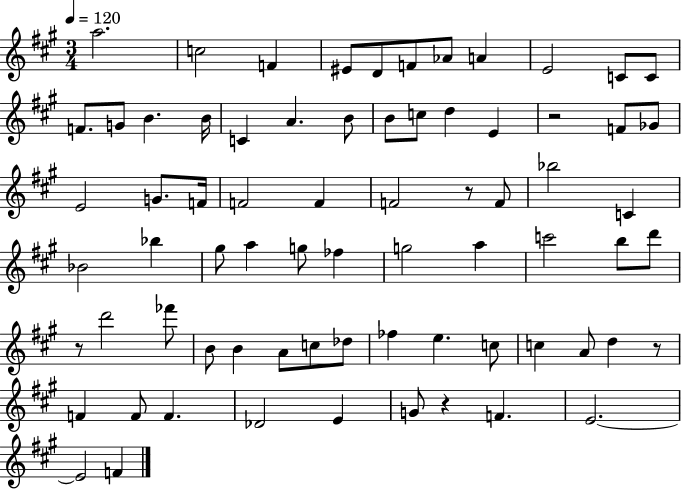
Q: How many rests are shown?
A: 5